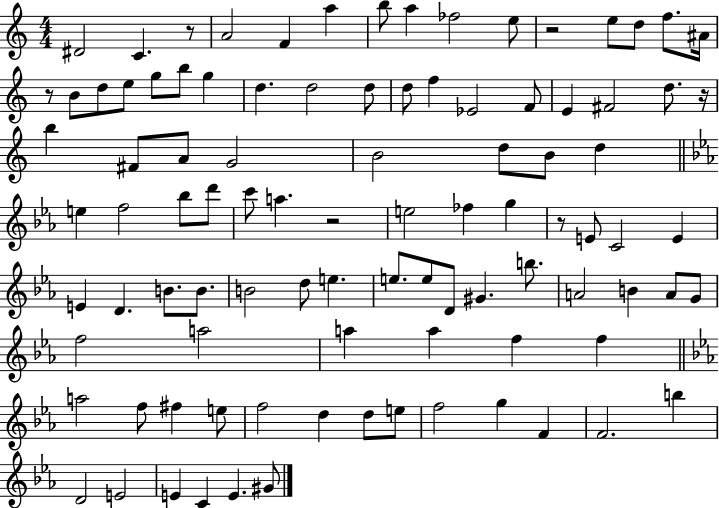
D#4/h C4/q. R/e A4/h F4/q A5/q B5/e A5/q Fb5/h E5/e R/h E5/e D5/e F5/e. A#4/s R/e B4/e D5/e E5/e G5/e B5/e G5/q D5/q. D5/h D5/e D5/e F5/q Eb4/h F4/e E4/q F#4/h D5/e. R/s B5/q F#4/e A4/e G4/h B4/h D5/e B4/e D5/q E5/q F5/h Bb5/e D6/e C6/e A5/q. R/h E5/h Fb5/q G5/q R/e E4/e C4/h E4/q E4/q D4/q. B4/e. B4/e. B4/h D5/e E5/q. E5/e. E5/e D4/e G#4/q. B5/e. A4/h B4/q A4/e G4/e F5/h A5/h A5/q A5/q F5/q F5/q A5/h F5/e F#5/q E5/e F5/h D5/q D5/e E5/e F5/h G5/q F4/q F4/h. B5/q D4/h E4/h E4/q C4/q E4/q. G#4/e